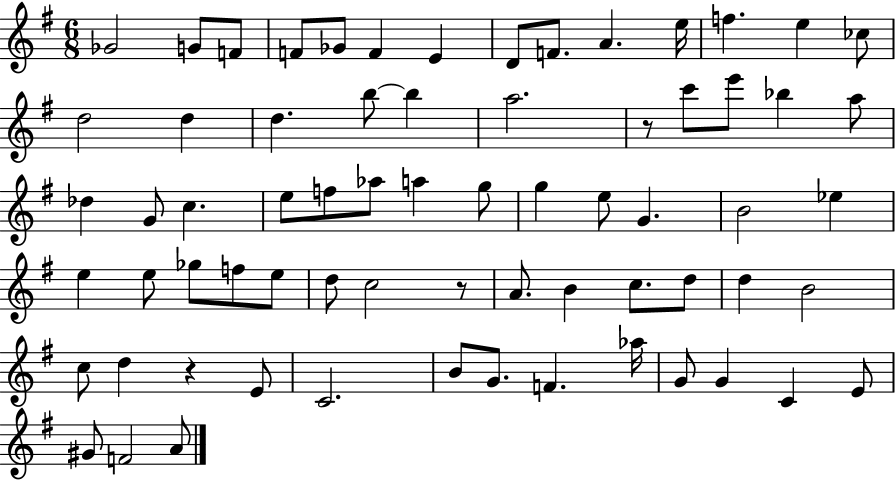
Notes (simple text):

Gb4/h G4/e F4/e F4/e Gb4/e F4/q E4/q D4/e F4/e. A4/q. E5/s F5/q. E5/q Cb5/e D5/h D5/q D5/q. B5/e B5/q A5/h. R/e C6/e E6/e Bb5/q A5/e Db5/q G4/e C5/q. E5/e F5/e Ab5/e A5/q G5/e G5/q E5/e G4/q. B4/h Eb5/q E5/q E5/e Gb5/e F5/e E5/e D5/e C5/h R/e A4/e. B4/q C5/e. D5/e D5/q B4/h C5/e D5/q R/q E4/e C4/h. B4/e G4/e. F4/q. Ab5/s G4/e G4/q C4/q E4/e G#4/e F4/h A4/e